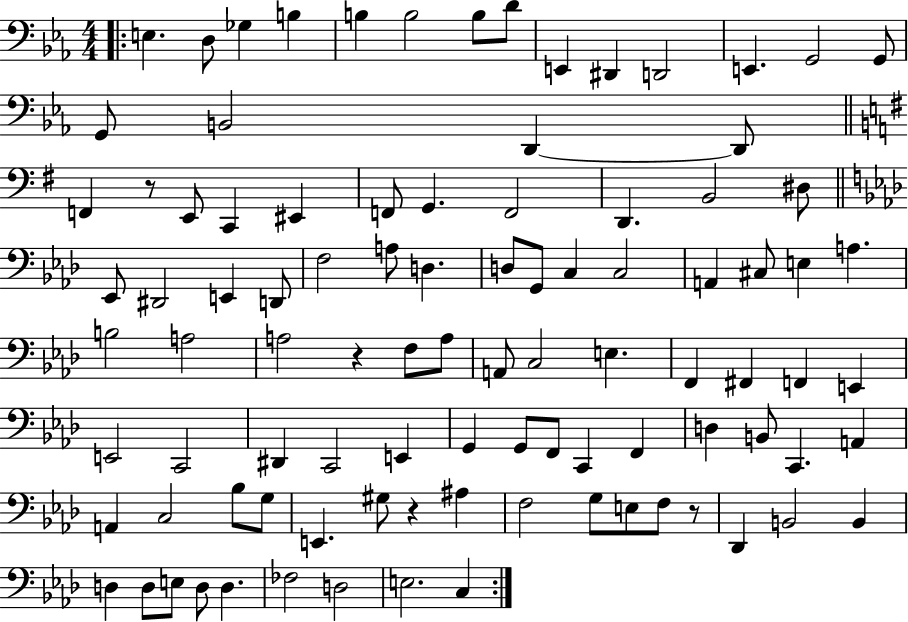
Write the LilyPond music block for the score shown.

{
  \clef bass
  \numericTimeSignature
  \time 4/4
  \key ees \major
  \repeat volta 2 { \bar ".|:" e4. d8 ges4 b4 | b4 b2 b8 d'8 | e,4 dis,4 d,2 | e,4. g,2 g,8 | \break g,8 b,2 d,4~ d,8 | \bar "||" \break \key g \major f,4 r8 e,8 c,4 eis,4 | f,8 g,4. f,2 | d,4. b,2 dis8 | \bar "||" \break \key aes \major ees,8 dis,2 e,4 d,8 | f2 a8 d4. | d8 g,8 c4 c2 | a,4 cis8 e4 a4. | \break b2 a2 | a2 r4 f8 a8 | a,8 c2 e4. | f,4 fis,4 f,4 e,4 | \break e,2 c,2 | dis,4 c,2 e,4 | g,4 g,8 f,8 c,4 f,4 | d4 b,8 c,4. a,4 | \break a,4 c2 bes8 g8 | e,4. gis8 r4 ais4 | f2 g8 e8 f8 r8 | des,4 b,2 b,4 | \break d4 d8 e8 d8 d4. | fes2 d2 | e2. c4 | }
}